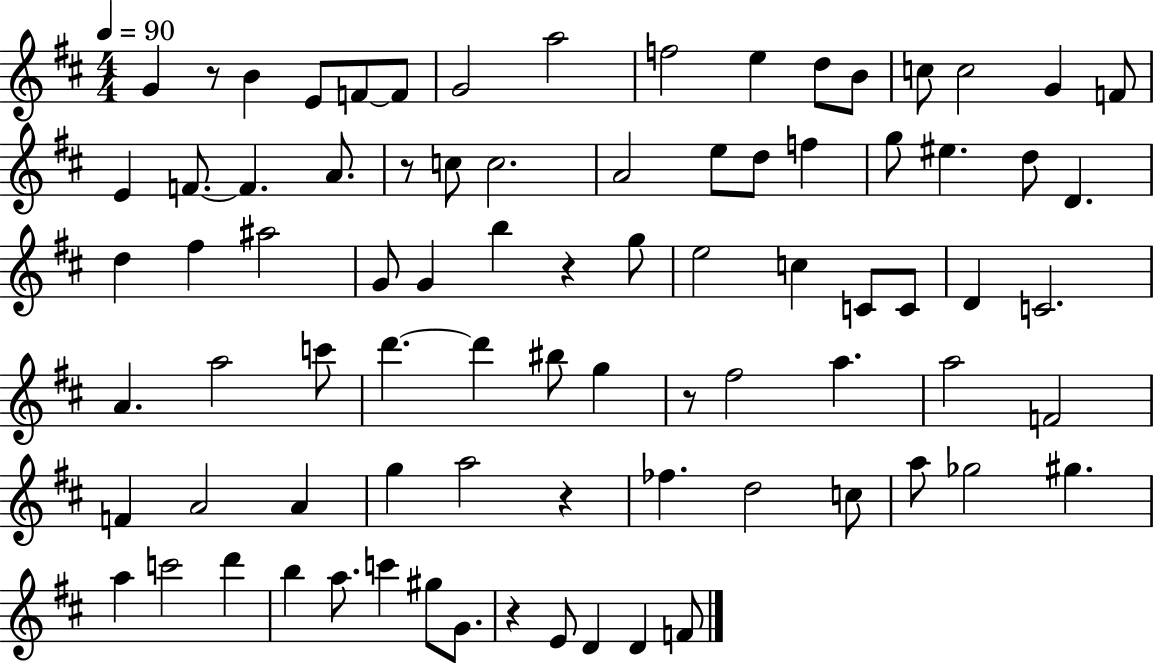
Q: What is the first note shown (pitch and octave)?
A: G4